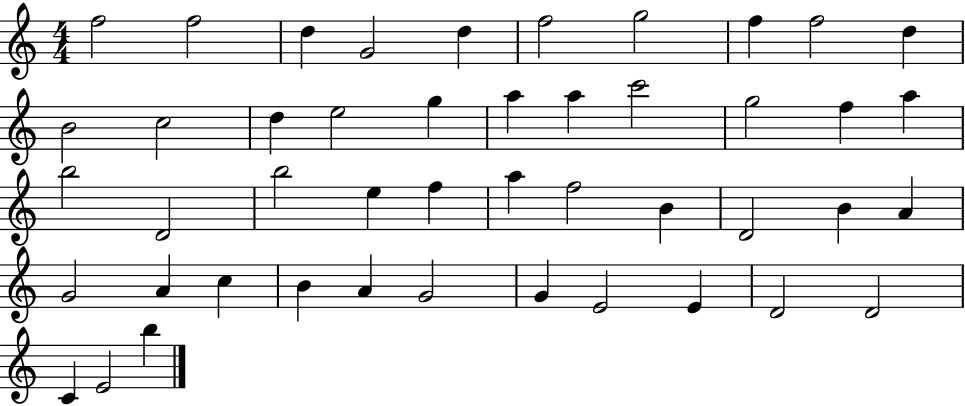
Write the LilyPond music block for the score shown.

{
  \clef treble
  \numericTimeSignature
  \time 4/4
  \key c \major
  f''2 f''2 | d''4 g'2 d''4 | f''2 g''2 | f''4 f''2 d''4 | \break b'2 c''2 | d''4 e''2 g''4 | a''4 a''4 c'''2 | g''2 f''4 a''4 | \break b''2 d'2 | b''2 e''4 f''4 | a''4 f''2 b'4 | d'2 b'4 a'4 | \break g'2 a'4 c''4 | b'4 a'4 g'2 | g'4 e'2 e'4 | d'2 d'2 | \break c'4 e'2 b''4 | \bar "|."
}